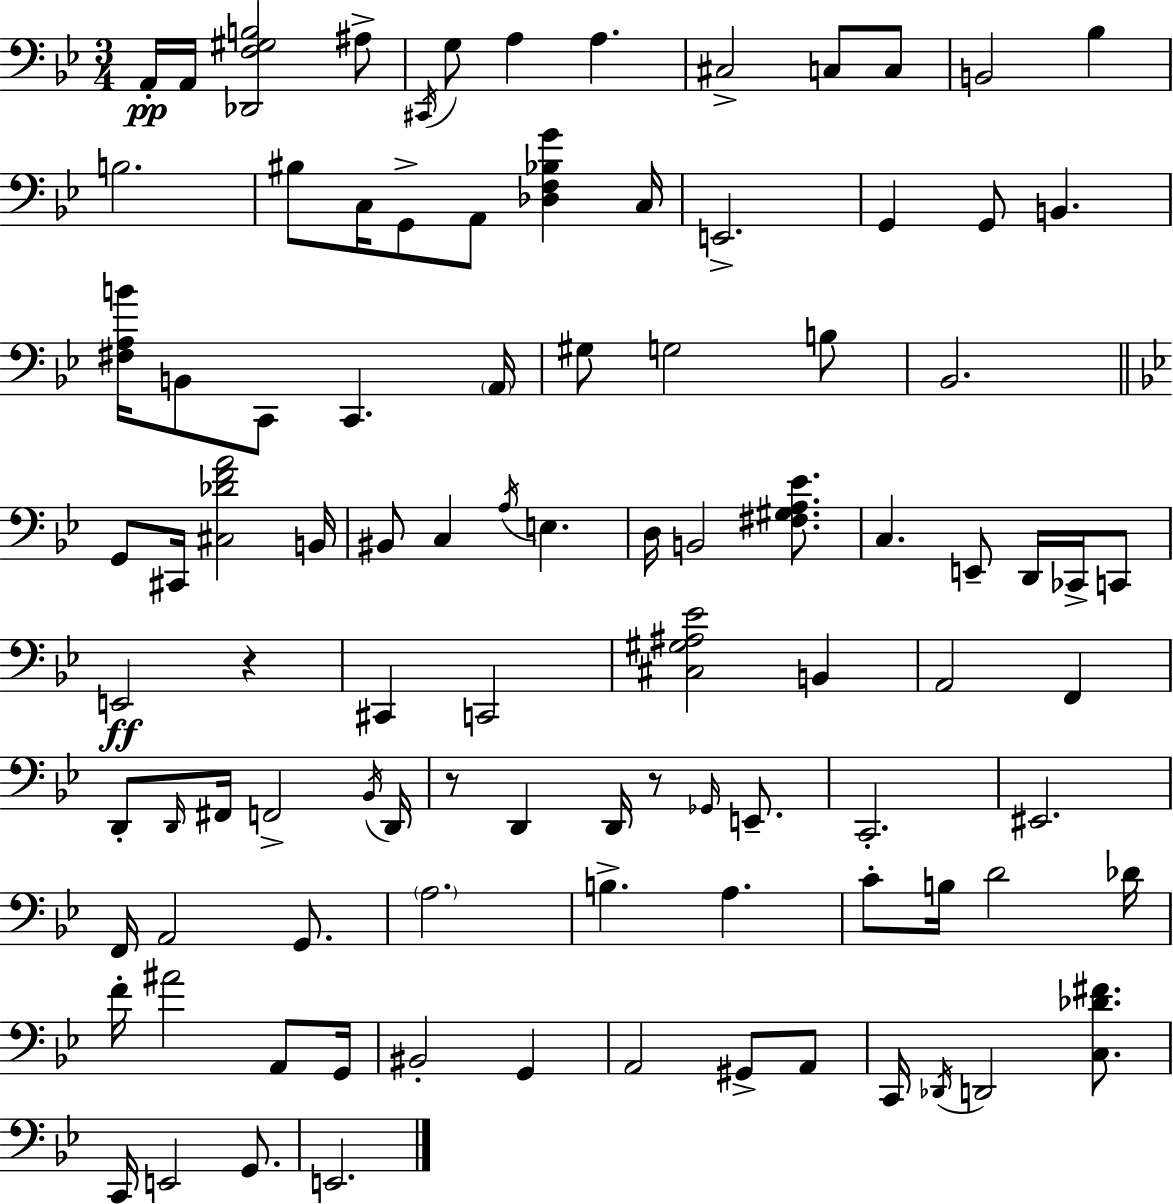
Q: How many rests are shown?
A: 3